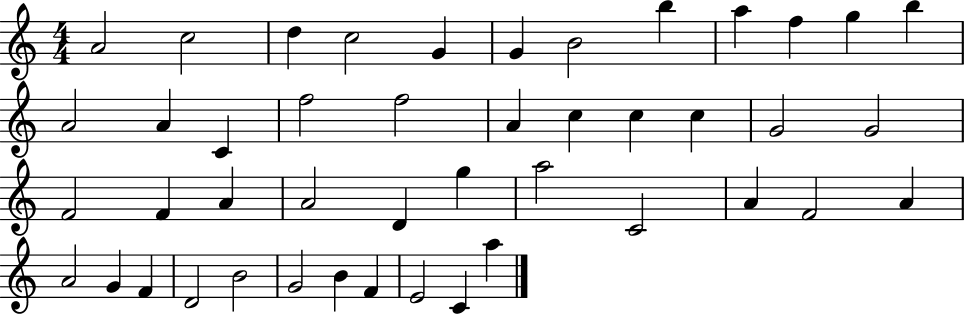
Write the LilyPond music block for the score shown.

{
  \clef treble
  \numericTimeSignature
  \time 4/4
  \key c \major
  a'2 c''2 | d''4 c''2 g'4 | g'4 b'2 b''4 | a''4 f''4 g''4 b''4 | \break a'2 a'4 c'4 | f''2 f''2 | a'4 c''4 c''4 c''4 | g'2 g'2 | \break f'2 f'4 a'4 | a'2 d'4 g''4 | a''2 c'2 | a'4 f'2 a'4 | \break a'2 g'4 f'4 | d'2 b'2 | g'2 b'4 f'4 | e'2 c'4 a''4 | \break \bar "|."
}